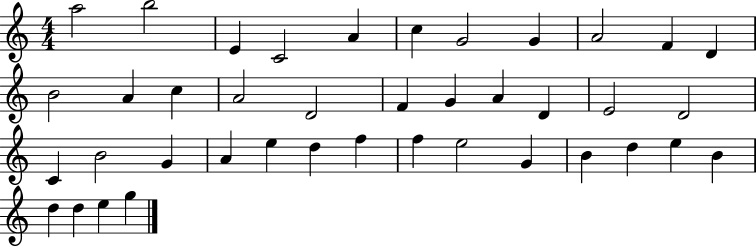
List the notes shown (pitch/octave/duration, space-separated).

A5/h B5/h E4/q C4/h A4/q C5/q G4/h G4/q A4/h F4/q D4/q B4/h A4/q C5/q A4/h D4/h F4/q G4/q A4/q D4/q E4/h D4/h C4/q B4/h G4/q A4/q E5/q D5/q F5/q F5/q E5/h G4/q B4/q D5/q E5/q B4/q D5/q D5/q E5/q G5/q